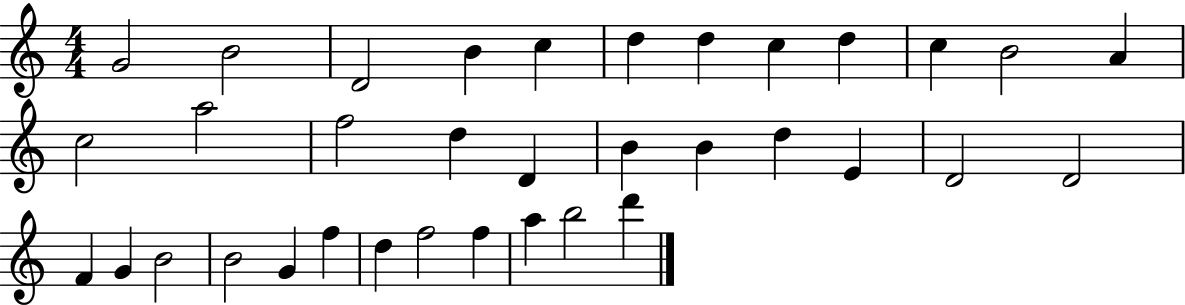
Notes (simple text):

G4/h B4/h D4/h B4/q C5/q D5/q D5/q C5/q D5/q C5/q B4/h A4/q C5/h A5/h F5/h D5/q D4/q B4/q B4/q D5/q E4/q D4/h D4/h F4/q G4/q B4/h B4/h G4/q F5/q D5/q F5/h F5/q A5/q B5/h D6/q